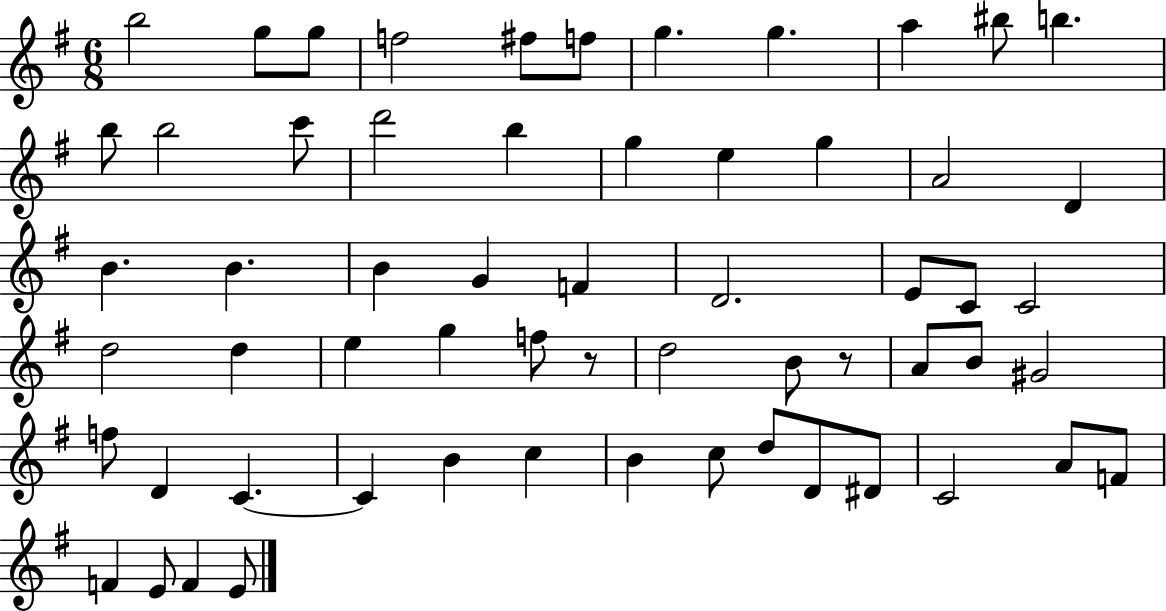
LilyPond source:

{
  \clef treble
  \numericTimeSignature
  \time 6/8
  \key g \major
  b''2 g''8 g''8 | f''2 fis''8 f''8 | g''4. g''4. | a''4 bis''8 b''4. | \break b''8 b''2 c'''8 | d'''2 b''4 | g''4 e''4 g''4 | a'2 d'4 | \break b'4. b'4. | b'4 g'4 f'4 | d'2. | e'8 c'8 c'2 | \break d''2 d''4 | e''4 g''4 f''8 r8 | d''2 b'8 r8 | a'8 b'8 gis'2 | \break f''8 d'4 c'4.~ | c'4 b'4 c''4 | b'4 c''8 d''8 d'8 dis'8 | c'2 a'8 f'8 | \break f'4 e'8 f'4 e'8 | \bar "|."
}